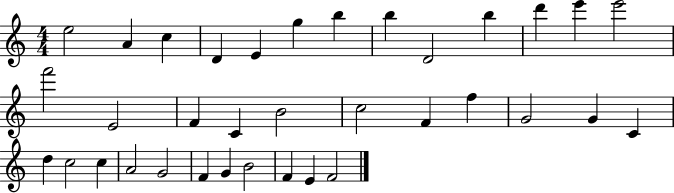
X:1
T:
M:4/4
L:1/8
K:C
e4 A2 c2 | D2 E2 g2 b2 | b2 D4 b2 | d'2 e'2 e'4 |
f'4 E4 | F2 C2 B4 | c4 F2 f2 | G4 G2 C2 |
d2 c4 c2 | A4 G4 | F2 G2 B4 | F2 E2 F4 |]